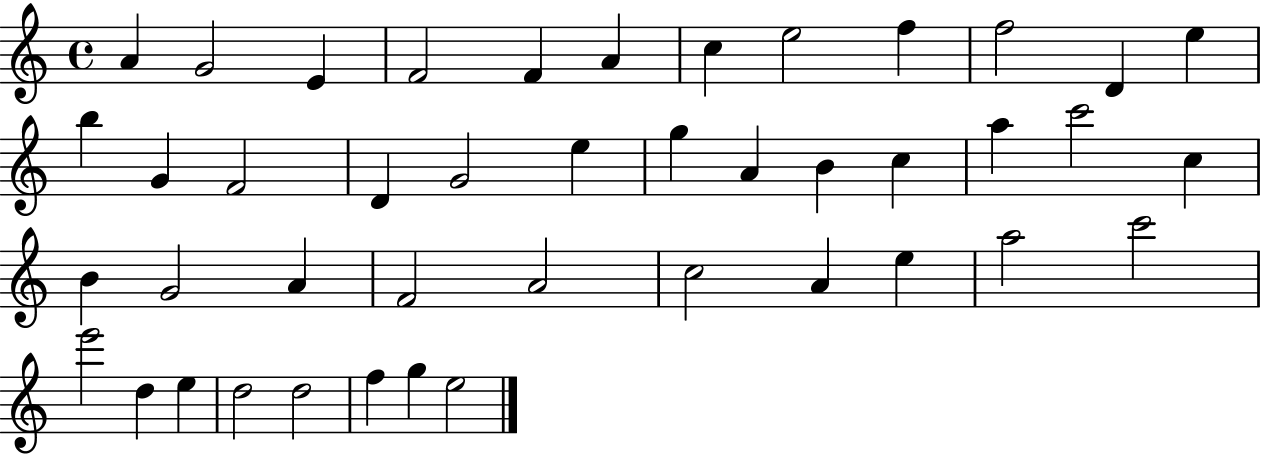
{
  \clef treble
  \time 4/4
  \defaultTimeSignature
  \key c \major
  a'4 g'2 e'4 | f'2 f'4 a'4 | c''4 e''2 f''4 | f''2 d'4 e''4 | \break b''4 g'4 f'2 | d'4 g'2 e''4 | g''4 a'4 b'4 c''4 | a''4 c'''2 c''4 | \break b'4 g'2 a'4 | f'2 a'2 | c''2 a'4 e''4 | a''2 c'''2 | \break e'''2 d''4 e''4 | d''2 d''2 | f''4 g''4 e''2 | \bar "|."
}